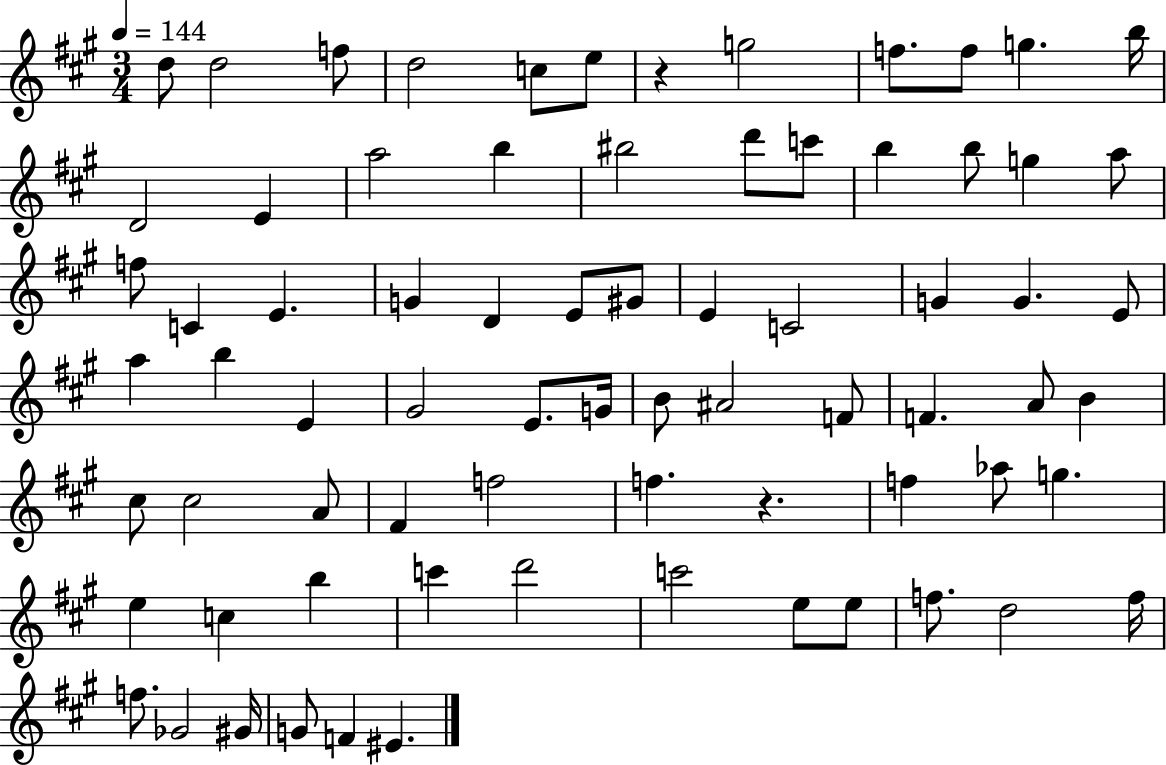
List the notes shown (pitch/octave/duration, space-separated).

D5/e D5/h F5/e D5/h C5/e E5/e R/q G5/h F5/e. F5/e G5/q. B5/s D4/h E4/q A5/h B5/q B#5/h D6/e C6/e B5/q B5/e G5/q A5/e F5/e C4/q E4/q. G4/q D4/q E4/e G#4/e E4/q C4/h G4/q G4/q. E4/e A5/q B5/q E4/q G#4/h E4/e. G4/s B4/e A#4/h F4/e F4/q. A4/e B4/q C#5/e C#5/h A4/e F#4/q F5/h F5/q. R/q. F5/q Ab5/e G5/q. E5/q C5/q B5/q C6/q D6/h C6/h E5/e E5/e F5/e. D5/h F5/s F5/e. Gb4/h G#4/s G4/e F4/q E#4/q.